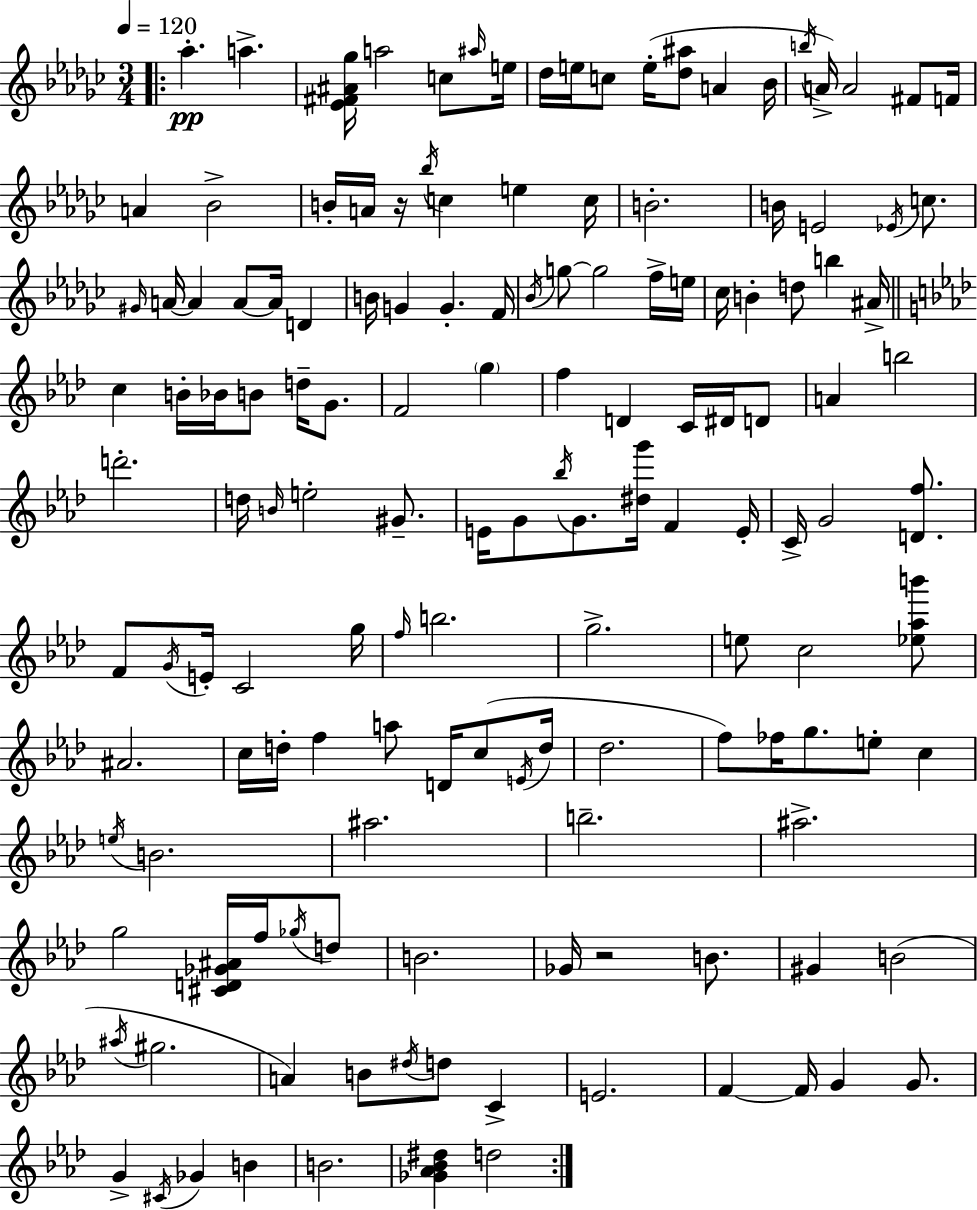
Ab5/q. A5/q. [Eb4,F#4,A#4,Gb5]/s A5/h C5/e {A#5/s} E5/s Db5/s E5/s C5/e E5/s [Db5,A#5]/e A4/q Bb4/s {B5/s} A4/s A4/h F#4/e F4/s A4/q Bb4/h B4/s A4/s R/s {Bb5/s} C5/q E5/q C5/s B4/h. B4/s E4/h {Eb4/s} C5/e. {G#4/s} A4/s A4/q A4/e A4/s D4/q B4/s G4/q G4/q. F4/s {Bb4/s} G5/e G5/h F5/s E5/s Cb5/s B4/q D5/e B5/q A#4/s C5/q B4/s Bb4/s B4/e D5/s G4/e. F4/h G5/q F5/q D4/q C4/s D#4/s D4/e A4/q B5/h D6/h. D5/s {B4/s} E5/h G#4/e. E4/s G4/e {Bb5/s} G4/e. [D#5,G6]/s F4/q E4/s C4/s G4/h [D4,F5]/e. F4/e {G4/s} E4/s C4/h G5/s {F5/s} B5/h. G5/h. E5/e C5/h [Eb5,Ab5,B6]/e A#4/h. C5/s D5/s F5/q A5/e D4/s C5/e {E4/s} D5/s Db5/h. F5/e Fb5/s G5/e. E5/e C5/q {E5/s} B4/h. A#5/h. B5/h. A#5/h. G5/h [C#4,D4,Gb4,A#4]/s F5/s {Gb5/s} D5/e B4/h. Gb4/s R/h B4/e. G#4/q B4/h {A#5/s} G#5/h. A4/q B4/e {D#5/s} D5/e C4/q E4/h. F4/q F4/s G4/q G4/e. G4/q {C#4/s} Gb4/q B4/q B4/h. [Gb4,Ab4,Bb4,D#5]/q D5/h